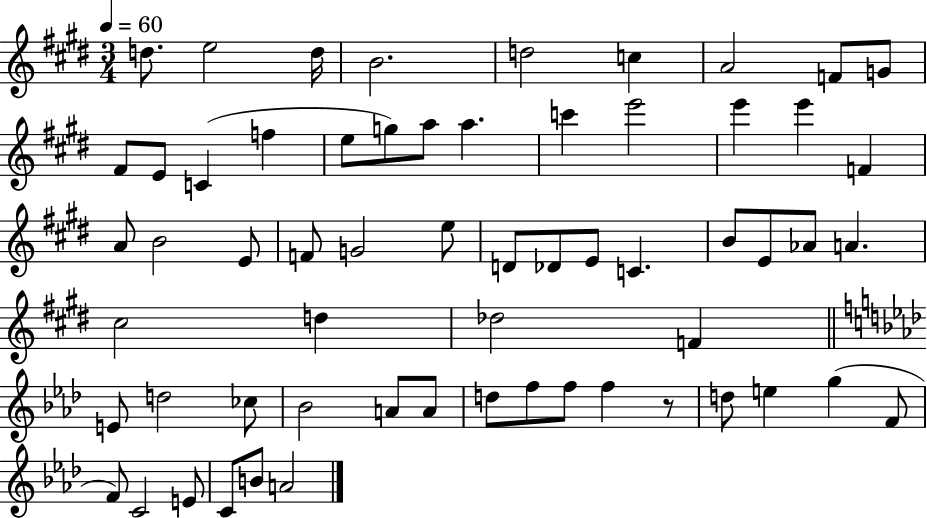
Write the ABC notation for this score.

X:1
T:
M:3/4
L:1/8
Q:1/4=60
K:E
=d3/2 e4 =d/2 | B6 | =d4 =c2 | A4 =F =G |
F E (=C2 =f2 | e =g) a a3 | =c'2 e'4 | e'2 e'2 =F2 |
A B4 E | =F =G4 e | =D _D E =C3 | B E _A =A3 |
c4 =d2 | _d4 =F2 ||
K:Fm
=E =d4 _c | B4 =A =A | =d f f f2 z | =d =e2 (g2 F |
F) C4 =E | C =B =A4 |]